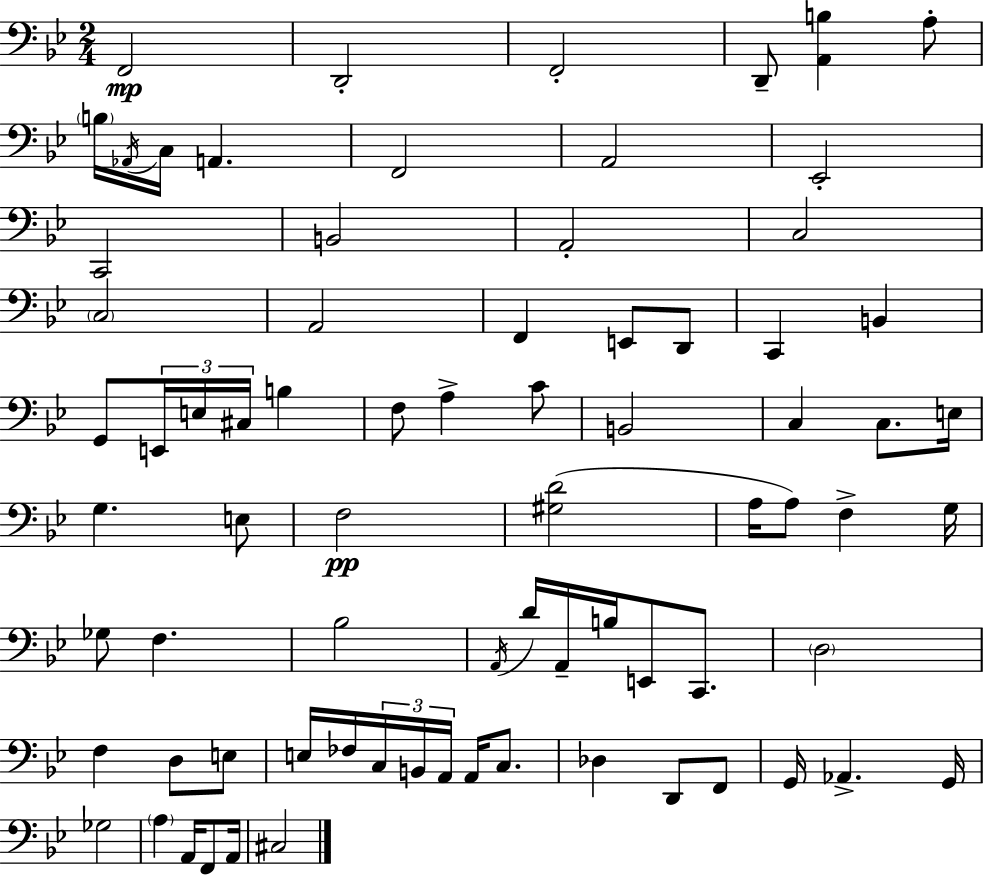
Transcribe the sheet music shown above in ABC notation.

X:1
T:
M:2/4
L:1/8
K:Gm clef=bass
!mp!F,,4 | .D,,4 | .F,,4 | !tenuto!D,, [A,,=B,]2 .A, |
=B,/2 {/_A,,/2} C,/2 =A,,3 | F,,4 | A,,4 | .E,,4 |
C,,4 | =B,,4 | .A,,4 | C,4 |
C,4 | A,,4 | F,,2 =E,, D,, | C,,2 =B,,2 |
G,, (3=E,,/2 =E,/2 ^C,/2 =B,2 | F, !accent!A,2 C | =B,,4 | C,2 C,3/2 =E,/2 |
G,3 =E, | !pp!F,4 | ([^G,D]4 | A,/2 A,) !accent!F,2 G,/2 |
_G, F,3 | B,4 | {/A,,/2} D/2 !tenuto!A,,/2 =B,/2 =E,, C,,3/2 | D,4 |
F,2 D, =E, | =E,/2 _F,/2 (3C,/2 =B,,/2 A,,/2 A,,/2 C,3/2 | _D,2 =D,, F,, | G,,/2 !accent!_A,,3 G,,/2 |
_G,4 | A,2 A,,/2 F,, A,,/2 | ^C,4 |]